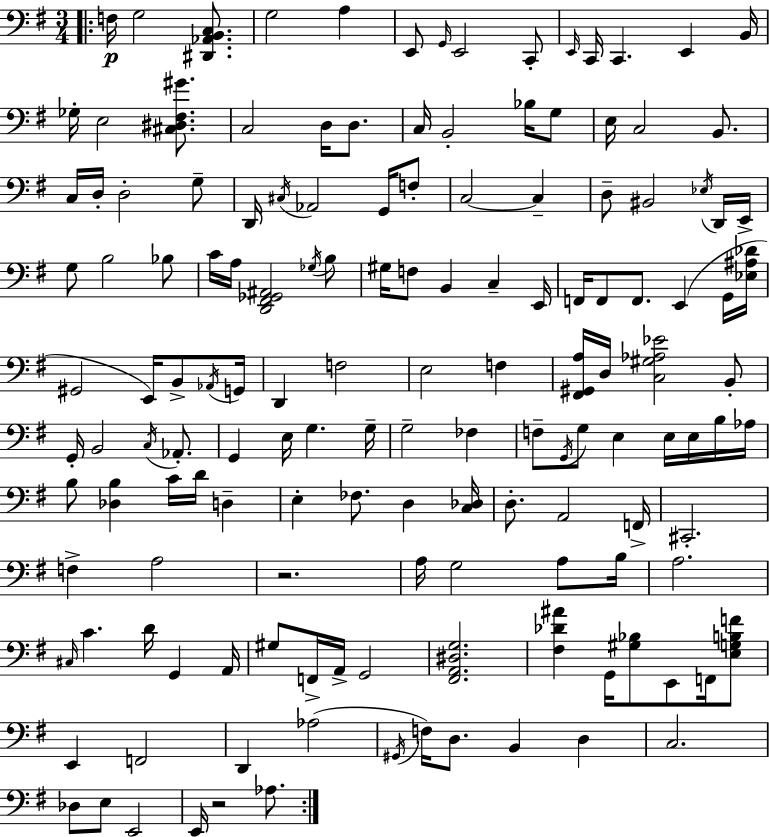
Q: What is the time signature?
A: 3/4